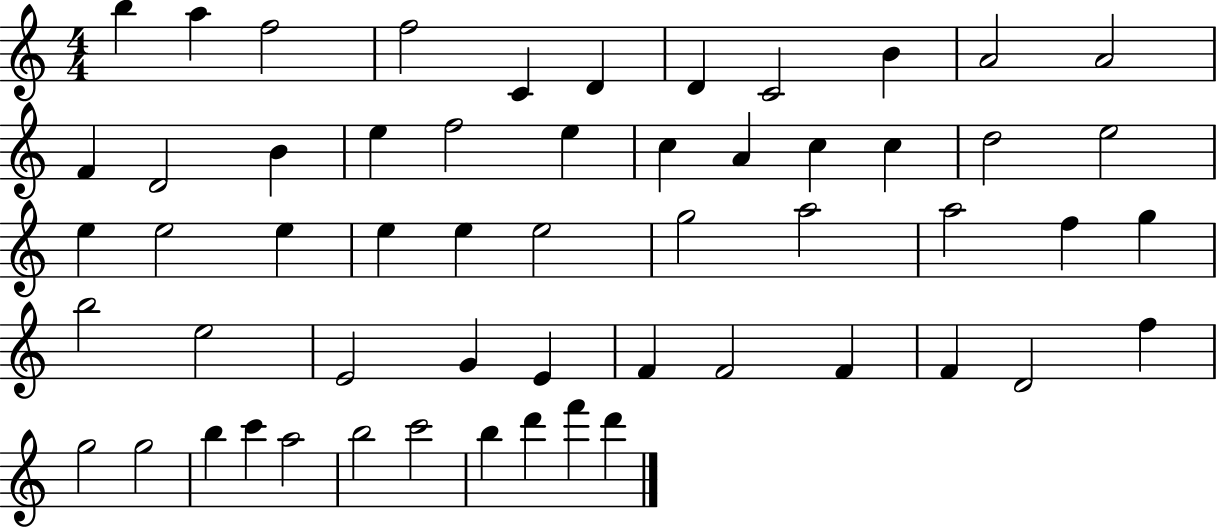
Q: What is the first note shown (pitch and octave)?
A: B5